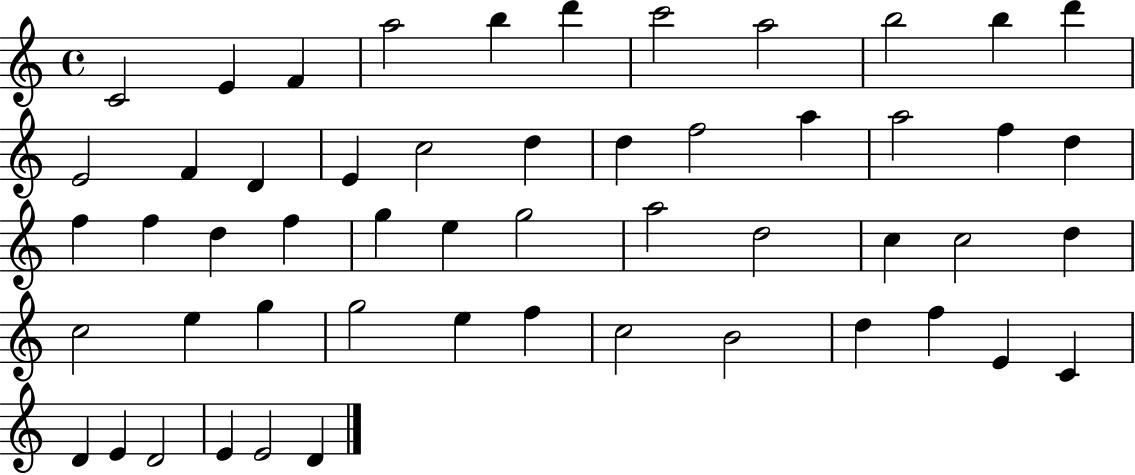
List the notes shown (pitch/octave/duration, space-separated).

C4/h E4/q F4/q A5/h B5/q D6/q C6/h A5/h B5/h B5/q D6/q E4/h F4/q D4/q E4/q C5/h D5/q D5/q F5/h A5/q A5/h F5/q D5/q F5/q F5/q D5/q F5/q G5/q E5/q G5/h A5/h D5/h C5/q C5/h D5/q C5/h E5/q G5/q G5/h E5/q F5/q C5/h B4/h D5/q F5/q E4/q C4/q D4/q E4/q D4/h E4/q E4/h D4/q